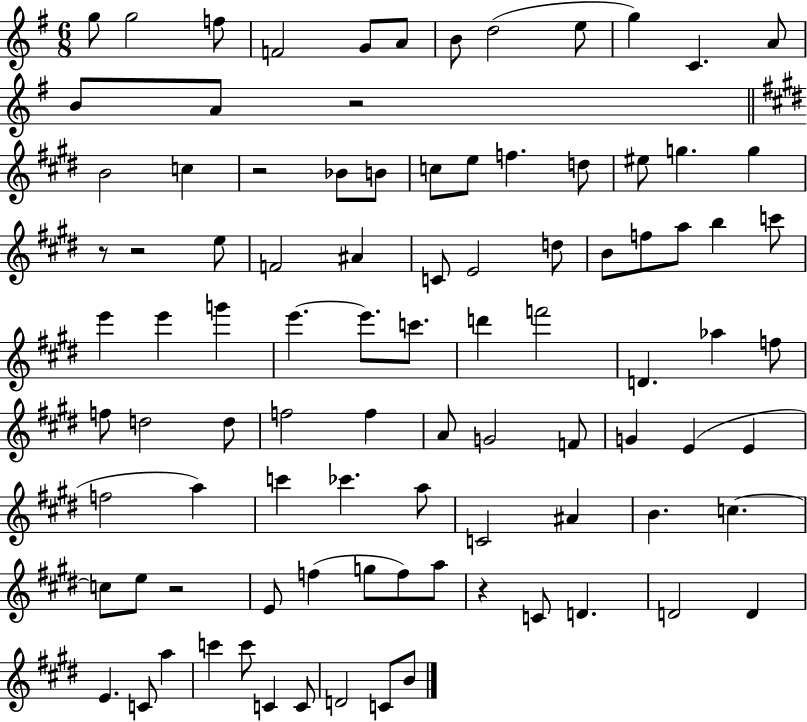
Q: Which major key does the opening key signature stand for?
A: G major